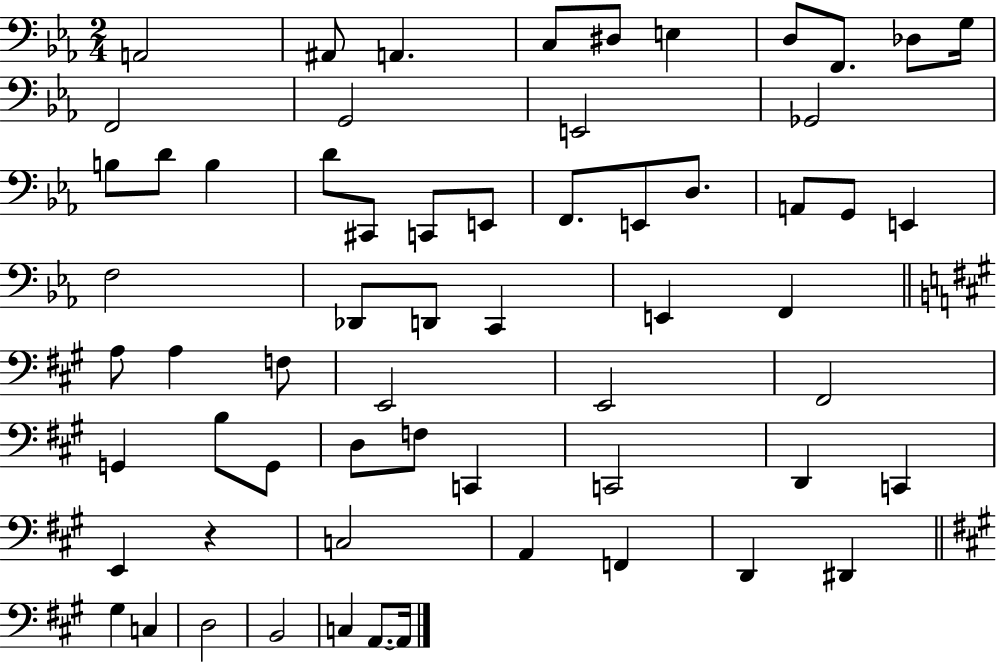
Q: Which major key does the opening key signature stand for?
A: Eb major